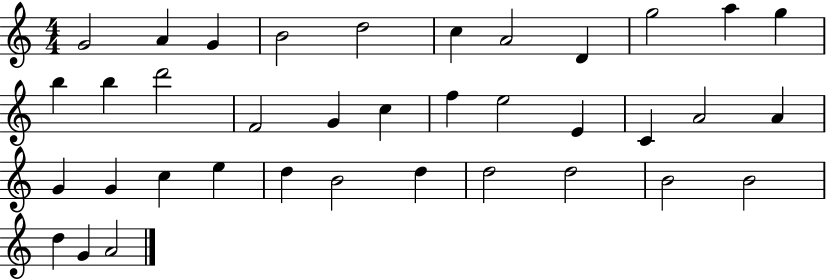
G4/h A4/q G4/q B4/h D5/h C5/q A4/h D4/q G5/h A5/q G5/q B5/q B5/q D6/h F4/h G4/q C5/q F5/q E5/h E4/q C4/q A4/h A4/q G4/q G4/q C5/q E5/q D5/q B4/h D5/q D5/h D5/h B4/h B4/h D5/q G4/q A4/h